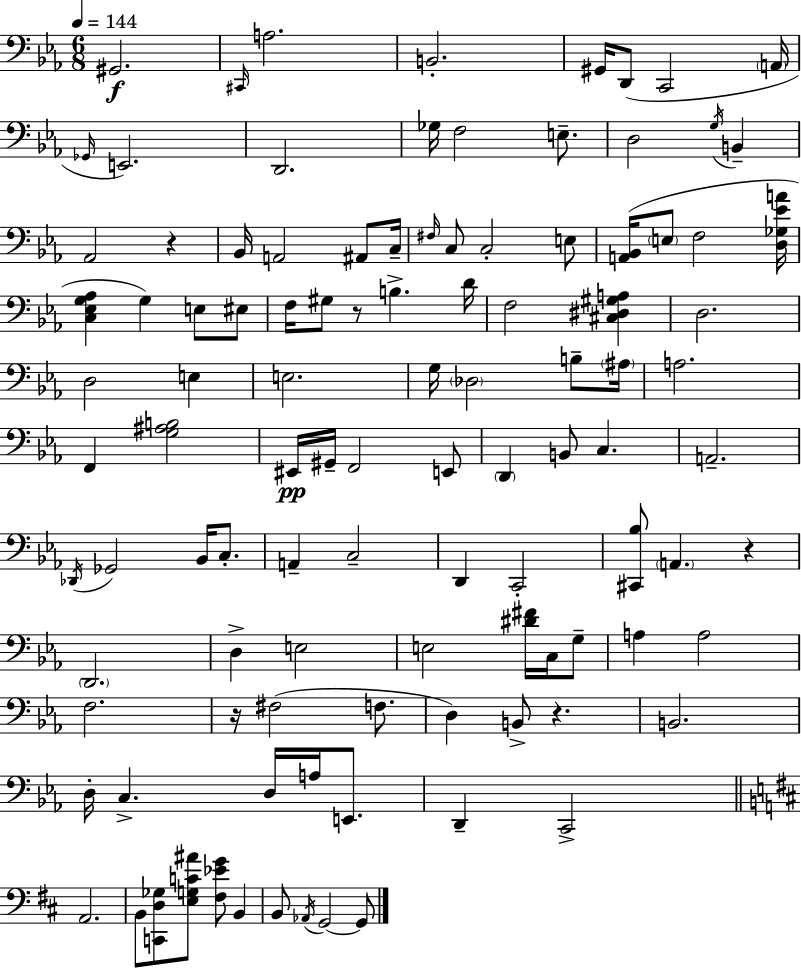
G#2/h. {C#2/s} A3/h. B2/h. G#2/s D2/e C2/h A2/s {Gb2/s} E2/h. D2/h. Gb3/s F3/h E3/e. D3/h {G3/s} B2/q Ab2/h R/q Bb2/s A2/h A#2/e C3/s {F#3/s} C3/e C3/h E3/e [A2,Bb2]/s E3/e F3/h [D3,Gb3,Eb4,A4]/s [C3,Eb3,G3,Ab3]/q G3/q E3/e E#3/e F3/s G#3/e R/e B3/q. D4/s F3/h [C#3,D#3,G#3,A3]/q D3/h. D3/h E3/q E3/h. G3/s Db3/h B3/e A#3/s A3/h. F2/q [G3,A#3,B3]/h E#2/s G#2/s F2/h E2/e D2/q B2/e C3/q. A2/h. {Db2/s} Gb2/h Bb2/s C3/e. A2/q C3/h D2/q C2/h [C#2,Bb3]/e A2/q. R/q D2/h. D3/q E3/h E3/h [D#4,F#4]/s C3/s G3/e A3/q A3/h F3/h. R/s F#3/h F3/e. D3/q B2/e R/q. B2/h. D3/s C3/q. D3/s A3/s E2/e. D2/q C2/h A2/h. B2/e [C2,D3,Gb3]/e [E3,G3,C4,A#4]/e [F#3,Eb4,G4]/e B2/q B2/e {Ab2/s} G2/h G2/e